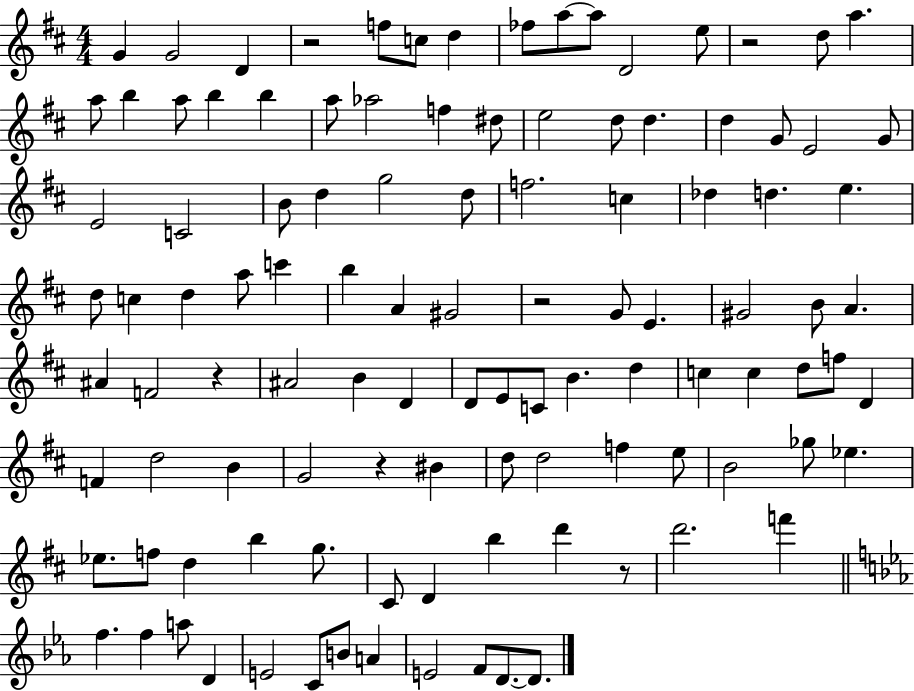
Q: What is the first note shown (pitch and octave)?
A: G4